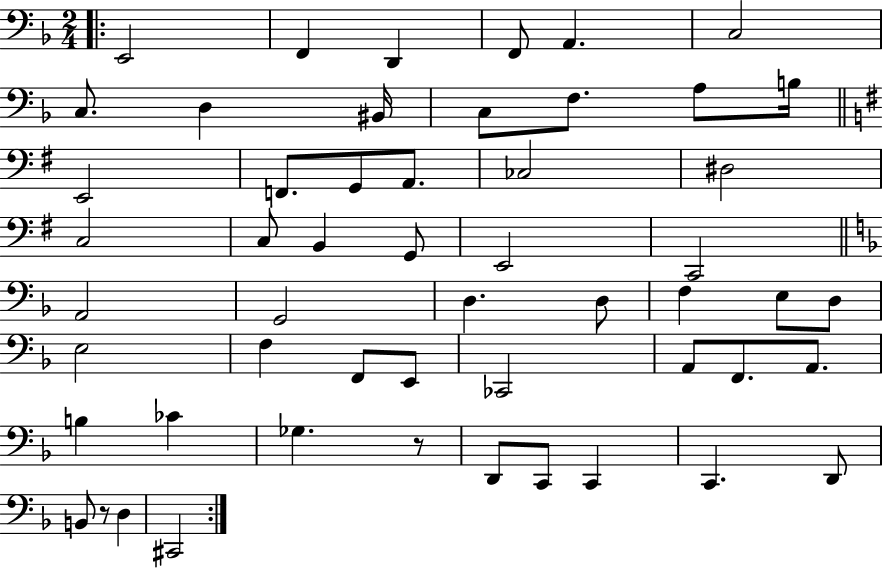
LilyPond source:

{
  \clef bass
  \numericTimeSignature
  \time 2/4
  \key f \major
  \repeat volta 2 { \bar ".|:" e,2 | f,4 d,4 | f,8 a,4. | c2 | \break c8. d4 bis,16 | c8 f8. a8 b16 | \bar "||" \break \key e \minor e,2 | f,8. g,8 a,8. | ces2 | dis2 | \break c2 | c8 b,4 g,8 | e,2 | c,2 | \break \bar "||" \break \key f \major a,2 | g,2 | d4. d8 | f4 e8 d8 | \break e2 | f4 f,8 e,8 | ces,2 | a,8 f,8. a,8. | \break b4 ces'4 | ges4. r8 | d,8 c,8 c,4 | c,4. d,8 | \break b,8 r8 d4 | cis,2 | }
}